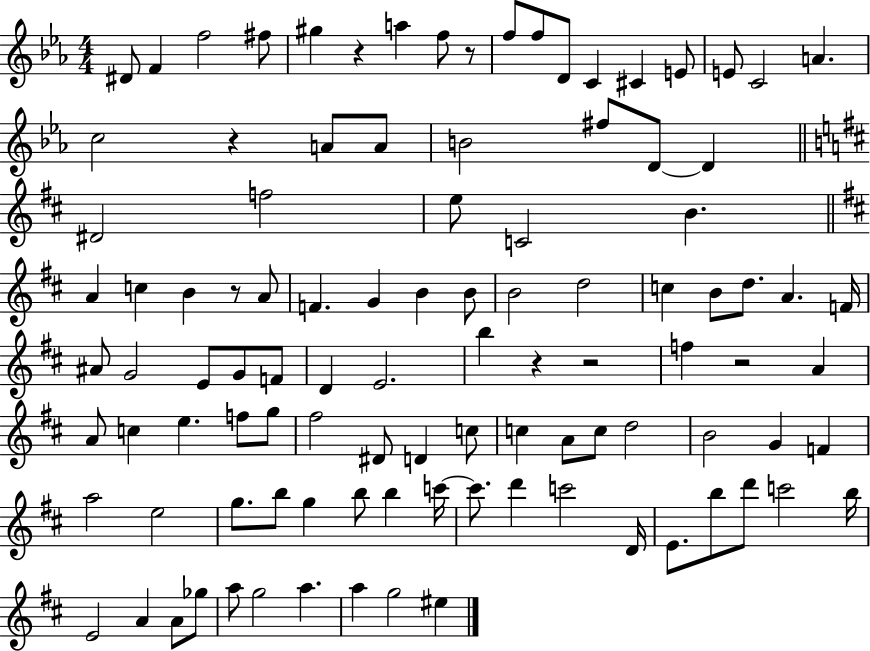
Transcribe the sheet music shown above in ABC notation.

X:1
T:
M:4/4
L:1/8
K:Eb
^D F2 f4 ^f | ^g2 z2 =a2 f z | f f D C2 ^C2 =E | =E C4 =A3 |
c4 z2 =A =A | =B4 ^f D- D2 ||
K:Bm
^D4 =f4 | e =C4 B3 ||
K:D
A2 =c2 B2 z A | =F3 G2 B2 B | B4 d4 | =c2 B d3/2 A3 =F/2 |
^A G4 E G =F | D2 E6 | b2 z2 z4 | =f2 z4 A2 |
A =c2 e3 =f g | f4 ^D =D2 =c | =c2 A =c d4 | B4 G2 =F2 |
a4 e4 | g3/2 b g2 b b2 =c'/2- | =c'3/2 d'2 =c'4 D/2 | E3/2 b d' =c'4 b/2 |
E4 A2 A _g | a g4 a3 | a2 g4 ^e2 |]